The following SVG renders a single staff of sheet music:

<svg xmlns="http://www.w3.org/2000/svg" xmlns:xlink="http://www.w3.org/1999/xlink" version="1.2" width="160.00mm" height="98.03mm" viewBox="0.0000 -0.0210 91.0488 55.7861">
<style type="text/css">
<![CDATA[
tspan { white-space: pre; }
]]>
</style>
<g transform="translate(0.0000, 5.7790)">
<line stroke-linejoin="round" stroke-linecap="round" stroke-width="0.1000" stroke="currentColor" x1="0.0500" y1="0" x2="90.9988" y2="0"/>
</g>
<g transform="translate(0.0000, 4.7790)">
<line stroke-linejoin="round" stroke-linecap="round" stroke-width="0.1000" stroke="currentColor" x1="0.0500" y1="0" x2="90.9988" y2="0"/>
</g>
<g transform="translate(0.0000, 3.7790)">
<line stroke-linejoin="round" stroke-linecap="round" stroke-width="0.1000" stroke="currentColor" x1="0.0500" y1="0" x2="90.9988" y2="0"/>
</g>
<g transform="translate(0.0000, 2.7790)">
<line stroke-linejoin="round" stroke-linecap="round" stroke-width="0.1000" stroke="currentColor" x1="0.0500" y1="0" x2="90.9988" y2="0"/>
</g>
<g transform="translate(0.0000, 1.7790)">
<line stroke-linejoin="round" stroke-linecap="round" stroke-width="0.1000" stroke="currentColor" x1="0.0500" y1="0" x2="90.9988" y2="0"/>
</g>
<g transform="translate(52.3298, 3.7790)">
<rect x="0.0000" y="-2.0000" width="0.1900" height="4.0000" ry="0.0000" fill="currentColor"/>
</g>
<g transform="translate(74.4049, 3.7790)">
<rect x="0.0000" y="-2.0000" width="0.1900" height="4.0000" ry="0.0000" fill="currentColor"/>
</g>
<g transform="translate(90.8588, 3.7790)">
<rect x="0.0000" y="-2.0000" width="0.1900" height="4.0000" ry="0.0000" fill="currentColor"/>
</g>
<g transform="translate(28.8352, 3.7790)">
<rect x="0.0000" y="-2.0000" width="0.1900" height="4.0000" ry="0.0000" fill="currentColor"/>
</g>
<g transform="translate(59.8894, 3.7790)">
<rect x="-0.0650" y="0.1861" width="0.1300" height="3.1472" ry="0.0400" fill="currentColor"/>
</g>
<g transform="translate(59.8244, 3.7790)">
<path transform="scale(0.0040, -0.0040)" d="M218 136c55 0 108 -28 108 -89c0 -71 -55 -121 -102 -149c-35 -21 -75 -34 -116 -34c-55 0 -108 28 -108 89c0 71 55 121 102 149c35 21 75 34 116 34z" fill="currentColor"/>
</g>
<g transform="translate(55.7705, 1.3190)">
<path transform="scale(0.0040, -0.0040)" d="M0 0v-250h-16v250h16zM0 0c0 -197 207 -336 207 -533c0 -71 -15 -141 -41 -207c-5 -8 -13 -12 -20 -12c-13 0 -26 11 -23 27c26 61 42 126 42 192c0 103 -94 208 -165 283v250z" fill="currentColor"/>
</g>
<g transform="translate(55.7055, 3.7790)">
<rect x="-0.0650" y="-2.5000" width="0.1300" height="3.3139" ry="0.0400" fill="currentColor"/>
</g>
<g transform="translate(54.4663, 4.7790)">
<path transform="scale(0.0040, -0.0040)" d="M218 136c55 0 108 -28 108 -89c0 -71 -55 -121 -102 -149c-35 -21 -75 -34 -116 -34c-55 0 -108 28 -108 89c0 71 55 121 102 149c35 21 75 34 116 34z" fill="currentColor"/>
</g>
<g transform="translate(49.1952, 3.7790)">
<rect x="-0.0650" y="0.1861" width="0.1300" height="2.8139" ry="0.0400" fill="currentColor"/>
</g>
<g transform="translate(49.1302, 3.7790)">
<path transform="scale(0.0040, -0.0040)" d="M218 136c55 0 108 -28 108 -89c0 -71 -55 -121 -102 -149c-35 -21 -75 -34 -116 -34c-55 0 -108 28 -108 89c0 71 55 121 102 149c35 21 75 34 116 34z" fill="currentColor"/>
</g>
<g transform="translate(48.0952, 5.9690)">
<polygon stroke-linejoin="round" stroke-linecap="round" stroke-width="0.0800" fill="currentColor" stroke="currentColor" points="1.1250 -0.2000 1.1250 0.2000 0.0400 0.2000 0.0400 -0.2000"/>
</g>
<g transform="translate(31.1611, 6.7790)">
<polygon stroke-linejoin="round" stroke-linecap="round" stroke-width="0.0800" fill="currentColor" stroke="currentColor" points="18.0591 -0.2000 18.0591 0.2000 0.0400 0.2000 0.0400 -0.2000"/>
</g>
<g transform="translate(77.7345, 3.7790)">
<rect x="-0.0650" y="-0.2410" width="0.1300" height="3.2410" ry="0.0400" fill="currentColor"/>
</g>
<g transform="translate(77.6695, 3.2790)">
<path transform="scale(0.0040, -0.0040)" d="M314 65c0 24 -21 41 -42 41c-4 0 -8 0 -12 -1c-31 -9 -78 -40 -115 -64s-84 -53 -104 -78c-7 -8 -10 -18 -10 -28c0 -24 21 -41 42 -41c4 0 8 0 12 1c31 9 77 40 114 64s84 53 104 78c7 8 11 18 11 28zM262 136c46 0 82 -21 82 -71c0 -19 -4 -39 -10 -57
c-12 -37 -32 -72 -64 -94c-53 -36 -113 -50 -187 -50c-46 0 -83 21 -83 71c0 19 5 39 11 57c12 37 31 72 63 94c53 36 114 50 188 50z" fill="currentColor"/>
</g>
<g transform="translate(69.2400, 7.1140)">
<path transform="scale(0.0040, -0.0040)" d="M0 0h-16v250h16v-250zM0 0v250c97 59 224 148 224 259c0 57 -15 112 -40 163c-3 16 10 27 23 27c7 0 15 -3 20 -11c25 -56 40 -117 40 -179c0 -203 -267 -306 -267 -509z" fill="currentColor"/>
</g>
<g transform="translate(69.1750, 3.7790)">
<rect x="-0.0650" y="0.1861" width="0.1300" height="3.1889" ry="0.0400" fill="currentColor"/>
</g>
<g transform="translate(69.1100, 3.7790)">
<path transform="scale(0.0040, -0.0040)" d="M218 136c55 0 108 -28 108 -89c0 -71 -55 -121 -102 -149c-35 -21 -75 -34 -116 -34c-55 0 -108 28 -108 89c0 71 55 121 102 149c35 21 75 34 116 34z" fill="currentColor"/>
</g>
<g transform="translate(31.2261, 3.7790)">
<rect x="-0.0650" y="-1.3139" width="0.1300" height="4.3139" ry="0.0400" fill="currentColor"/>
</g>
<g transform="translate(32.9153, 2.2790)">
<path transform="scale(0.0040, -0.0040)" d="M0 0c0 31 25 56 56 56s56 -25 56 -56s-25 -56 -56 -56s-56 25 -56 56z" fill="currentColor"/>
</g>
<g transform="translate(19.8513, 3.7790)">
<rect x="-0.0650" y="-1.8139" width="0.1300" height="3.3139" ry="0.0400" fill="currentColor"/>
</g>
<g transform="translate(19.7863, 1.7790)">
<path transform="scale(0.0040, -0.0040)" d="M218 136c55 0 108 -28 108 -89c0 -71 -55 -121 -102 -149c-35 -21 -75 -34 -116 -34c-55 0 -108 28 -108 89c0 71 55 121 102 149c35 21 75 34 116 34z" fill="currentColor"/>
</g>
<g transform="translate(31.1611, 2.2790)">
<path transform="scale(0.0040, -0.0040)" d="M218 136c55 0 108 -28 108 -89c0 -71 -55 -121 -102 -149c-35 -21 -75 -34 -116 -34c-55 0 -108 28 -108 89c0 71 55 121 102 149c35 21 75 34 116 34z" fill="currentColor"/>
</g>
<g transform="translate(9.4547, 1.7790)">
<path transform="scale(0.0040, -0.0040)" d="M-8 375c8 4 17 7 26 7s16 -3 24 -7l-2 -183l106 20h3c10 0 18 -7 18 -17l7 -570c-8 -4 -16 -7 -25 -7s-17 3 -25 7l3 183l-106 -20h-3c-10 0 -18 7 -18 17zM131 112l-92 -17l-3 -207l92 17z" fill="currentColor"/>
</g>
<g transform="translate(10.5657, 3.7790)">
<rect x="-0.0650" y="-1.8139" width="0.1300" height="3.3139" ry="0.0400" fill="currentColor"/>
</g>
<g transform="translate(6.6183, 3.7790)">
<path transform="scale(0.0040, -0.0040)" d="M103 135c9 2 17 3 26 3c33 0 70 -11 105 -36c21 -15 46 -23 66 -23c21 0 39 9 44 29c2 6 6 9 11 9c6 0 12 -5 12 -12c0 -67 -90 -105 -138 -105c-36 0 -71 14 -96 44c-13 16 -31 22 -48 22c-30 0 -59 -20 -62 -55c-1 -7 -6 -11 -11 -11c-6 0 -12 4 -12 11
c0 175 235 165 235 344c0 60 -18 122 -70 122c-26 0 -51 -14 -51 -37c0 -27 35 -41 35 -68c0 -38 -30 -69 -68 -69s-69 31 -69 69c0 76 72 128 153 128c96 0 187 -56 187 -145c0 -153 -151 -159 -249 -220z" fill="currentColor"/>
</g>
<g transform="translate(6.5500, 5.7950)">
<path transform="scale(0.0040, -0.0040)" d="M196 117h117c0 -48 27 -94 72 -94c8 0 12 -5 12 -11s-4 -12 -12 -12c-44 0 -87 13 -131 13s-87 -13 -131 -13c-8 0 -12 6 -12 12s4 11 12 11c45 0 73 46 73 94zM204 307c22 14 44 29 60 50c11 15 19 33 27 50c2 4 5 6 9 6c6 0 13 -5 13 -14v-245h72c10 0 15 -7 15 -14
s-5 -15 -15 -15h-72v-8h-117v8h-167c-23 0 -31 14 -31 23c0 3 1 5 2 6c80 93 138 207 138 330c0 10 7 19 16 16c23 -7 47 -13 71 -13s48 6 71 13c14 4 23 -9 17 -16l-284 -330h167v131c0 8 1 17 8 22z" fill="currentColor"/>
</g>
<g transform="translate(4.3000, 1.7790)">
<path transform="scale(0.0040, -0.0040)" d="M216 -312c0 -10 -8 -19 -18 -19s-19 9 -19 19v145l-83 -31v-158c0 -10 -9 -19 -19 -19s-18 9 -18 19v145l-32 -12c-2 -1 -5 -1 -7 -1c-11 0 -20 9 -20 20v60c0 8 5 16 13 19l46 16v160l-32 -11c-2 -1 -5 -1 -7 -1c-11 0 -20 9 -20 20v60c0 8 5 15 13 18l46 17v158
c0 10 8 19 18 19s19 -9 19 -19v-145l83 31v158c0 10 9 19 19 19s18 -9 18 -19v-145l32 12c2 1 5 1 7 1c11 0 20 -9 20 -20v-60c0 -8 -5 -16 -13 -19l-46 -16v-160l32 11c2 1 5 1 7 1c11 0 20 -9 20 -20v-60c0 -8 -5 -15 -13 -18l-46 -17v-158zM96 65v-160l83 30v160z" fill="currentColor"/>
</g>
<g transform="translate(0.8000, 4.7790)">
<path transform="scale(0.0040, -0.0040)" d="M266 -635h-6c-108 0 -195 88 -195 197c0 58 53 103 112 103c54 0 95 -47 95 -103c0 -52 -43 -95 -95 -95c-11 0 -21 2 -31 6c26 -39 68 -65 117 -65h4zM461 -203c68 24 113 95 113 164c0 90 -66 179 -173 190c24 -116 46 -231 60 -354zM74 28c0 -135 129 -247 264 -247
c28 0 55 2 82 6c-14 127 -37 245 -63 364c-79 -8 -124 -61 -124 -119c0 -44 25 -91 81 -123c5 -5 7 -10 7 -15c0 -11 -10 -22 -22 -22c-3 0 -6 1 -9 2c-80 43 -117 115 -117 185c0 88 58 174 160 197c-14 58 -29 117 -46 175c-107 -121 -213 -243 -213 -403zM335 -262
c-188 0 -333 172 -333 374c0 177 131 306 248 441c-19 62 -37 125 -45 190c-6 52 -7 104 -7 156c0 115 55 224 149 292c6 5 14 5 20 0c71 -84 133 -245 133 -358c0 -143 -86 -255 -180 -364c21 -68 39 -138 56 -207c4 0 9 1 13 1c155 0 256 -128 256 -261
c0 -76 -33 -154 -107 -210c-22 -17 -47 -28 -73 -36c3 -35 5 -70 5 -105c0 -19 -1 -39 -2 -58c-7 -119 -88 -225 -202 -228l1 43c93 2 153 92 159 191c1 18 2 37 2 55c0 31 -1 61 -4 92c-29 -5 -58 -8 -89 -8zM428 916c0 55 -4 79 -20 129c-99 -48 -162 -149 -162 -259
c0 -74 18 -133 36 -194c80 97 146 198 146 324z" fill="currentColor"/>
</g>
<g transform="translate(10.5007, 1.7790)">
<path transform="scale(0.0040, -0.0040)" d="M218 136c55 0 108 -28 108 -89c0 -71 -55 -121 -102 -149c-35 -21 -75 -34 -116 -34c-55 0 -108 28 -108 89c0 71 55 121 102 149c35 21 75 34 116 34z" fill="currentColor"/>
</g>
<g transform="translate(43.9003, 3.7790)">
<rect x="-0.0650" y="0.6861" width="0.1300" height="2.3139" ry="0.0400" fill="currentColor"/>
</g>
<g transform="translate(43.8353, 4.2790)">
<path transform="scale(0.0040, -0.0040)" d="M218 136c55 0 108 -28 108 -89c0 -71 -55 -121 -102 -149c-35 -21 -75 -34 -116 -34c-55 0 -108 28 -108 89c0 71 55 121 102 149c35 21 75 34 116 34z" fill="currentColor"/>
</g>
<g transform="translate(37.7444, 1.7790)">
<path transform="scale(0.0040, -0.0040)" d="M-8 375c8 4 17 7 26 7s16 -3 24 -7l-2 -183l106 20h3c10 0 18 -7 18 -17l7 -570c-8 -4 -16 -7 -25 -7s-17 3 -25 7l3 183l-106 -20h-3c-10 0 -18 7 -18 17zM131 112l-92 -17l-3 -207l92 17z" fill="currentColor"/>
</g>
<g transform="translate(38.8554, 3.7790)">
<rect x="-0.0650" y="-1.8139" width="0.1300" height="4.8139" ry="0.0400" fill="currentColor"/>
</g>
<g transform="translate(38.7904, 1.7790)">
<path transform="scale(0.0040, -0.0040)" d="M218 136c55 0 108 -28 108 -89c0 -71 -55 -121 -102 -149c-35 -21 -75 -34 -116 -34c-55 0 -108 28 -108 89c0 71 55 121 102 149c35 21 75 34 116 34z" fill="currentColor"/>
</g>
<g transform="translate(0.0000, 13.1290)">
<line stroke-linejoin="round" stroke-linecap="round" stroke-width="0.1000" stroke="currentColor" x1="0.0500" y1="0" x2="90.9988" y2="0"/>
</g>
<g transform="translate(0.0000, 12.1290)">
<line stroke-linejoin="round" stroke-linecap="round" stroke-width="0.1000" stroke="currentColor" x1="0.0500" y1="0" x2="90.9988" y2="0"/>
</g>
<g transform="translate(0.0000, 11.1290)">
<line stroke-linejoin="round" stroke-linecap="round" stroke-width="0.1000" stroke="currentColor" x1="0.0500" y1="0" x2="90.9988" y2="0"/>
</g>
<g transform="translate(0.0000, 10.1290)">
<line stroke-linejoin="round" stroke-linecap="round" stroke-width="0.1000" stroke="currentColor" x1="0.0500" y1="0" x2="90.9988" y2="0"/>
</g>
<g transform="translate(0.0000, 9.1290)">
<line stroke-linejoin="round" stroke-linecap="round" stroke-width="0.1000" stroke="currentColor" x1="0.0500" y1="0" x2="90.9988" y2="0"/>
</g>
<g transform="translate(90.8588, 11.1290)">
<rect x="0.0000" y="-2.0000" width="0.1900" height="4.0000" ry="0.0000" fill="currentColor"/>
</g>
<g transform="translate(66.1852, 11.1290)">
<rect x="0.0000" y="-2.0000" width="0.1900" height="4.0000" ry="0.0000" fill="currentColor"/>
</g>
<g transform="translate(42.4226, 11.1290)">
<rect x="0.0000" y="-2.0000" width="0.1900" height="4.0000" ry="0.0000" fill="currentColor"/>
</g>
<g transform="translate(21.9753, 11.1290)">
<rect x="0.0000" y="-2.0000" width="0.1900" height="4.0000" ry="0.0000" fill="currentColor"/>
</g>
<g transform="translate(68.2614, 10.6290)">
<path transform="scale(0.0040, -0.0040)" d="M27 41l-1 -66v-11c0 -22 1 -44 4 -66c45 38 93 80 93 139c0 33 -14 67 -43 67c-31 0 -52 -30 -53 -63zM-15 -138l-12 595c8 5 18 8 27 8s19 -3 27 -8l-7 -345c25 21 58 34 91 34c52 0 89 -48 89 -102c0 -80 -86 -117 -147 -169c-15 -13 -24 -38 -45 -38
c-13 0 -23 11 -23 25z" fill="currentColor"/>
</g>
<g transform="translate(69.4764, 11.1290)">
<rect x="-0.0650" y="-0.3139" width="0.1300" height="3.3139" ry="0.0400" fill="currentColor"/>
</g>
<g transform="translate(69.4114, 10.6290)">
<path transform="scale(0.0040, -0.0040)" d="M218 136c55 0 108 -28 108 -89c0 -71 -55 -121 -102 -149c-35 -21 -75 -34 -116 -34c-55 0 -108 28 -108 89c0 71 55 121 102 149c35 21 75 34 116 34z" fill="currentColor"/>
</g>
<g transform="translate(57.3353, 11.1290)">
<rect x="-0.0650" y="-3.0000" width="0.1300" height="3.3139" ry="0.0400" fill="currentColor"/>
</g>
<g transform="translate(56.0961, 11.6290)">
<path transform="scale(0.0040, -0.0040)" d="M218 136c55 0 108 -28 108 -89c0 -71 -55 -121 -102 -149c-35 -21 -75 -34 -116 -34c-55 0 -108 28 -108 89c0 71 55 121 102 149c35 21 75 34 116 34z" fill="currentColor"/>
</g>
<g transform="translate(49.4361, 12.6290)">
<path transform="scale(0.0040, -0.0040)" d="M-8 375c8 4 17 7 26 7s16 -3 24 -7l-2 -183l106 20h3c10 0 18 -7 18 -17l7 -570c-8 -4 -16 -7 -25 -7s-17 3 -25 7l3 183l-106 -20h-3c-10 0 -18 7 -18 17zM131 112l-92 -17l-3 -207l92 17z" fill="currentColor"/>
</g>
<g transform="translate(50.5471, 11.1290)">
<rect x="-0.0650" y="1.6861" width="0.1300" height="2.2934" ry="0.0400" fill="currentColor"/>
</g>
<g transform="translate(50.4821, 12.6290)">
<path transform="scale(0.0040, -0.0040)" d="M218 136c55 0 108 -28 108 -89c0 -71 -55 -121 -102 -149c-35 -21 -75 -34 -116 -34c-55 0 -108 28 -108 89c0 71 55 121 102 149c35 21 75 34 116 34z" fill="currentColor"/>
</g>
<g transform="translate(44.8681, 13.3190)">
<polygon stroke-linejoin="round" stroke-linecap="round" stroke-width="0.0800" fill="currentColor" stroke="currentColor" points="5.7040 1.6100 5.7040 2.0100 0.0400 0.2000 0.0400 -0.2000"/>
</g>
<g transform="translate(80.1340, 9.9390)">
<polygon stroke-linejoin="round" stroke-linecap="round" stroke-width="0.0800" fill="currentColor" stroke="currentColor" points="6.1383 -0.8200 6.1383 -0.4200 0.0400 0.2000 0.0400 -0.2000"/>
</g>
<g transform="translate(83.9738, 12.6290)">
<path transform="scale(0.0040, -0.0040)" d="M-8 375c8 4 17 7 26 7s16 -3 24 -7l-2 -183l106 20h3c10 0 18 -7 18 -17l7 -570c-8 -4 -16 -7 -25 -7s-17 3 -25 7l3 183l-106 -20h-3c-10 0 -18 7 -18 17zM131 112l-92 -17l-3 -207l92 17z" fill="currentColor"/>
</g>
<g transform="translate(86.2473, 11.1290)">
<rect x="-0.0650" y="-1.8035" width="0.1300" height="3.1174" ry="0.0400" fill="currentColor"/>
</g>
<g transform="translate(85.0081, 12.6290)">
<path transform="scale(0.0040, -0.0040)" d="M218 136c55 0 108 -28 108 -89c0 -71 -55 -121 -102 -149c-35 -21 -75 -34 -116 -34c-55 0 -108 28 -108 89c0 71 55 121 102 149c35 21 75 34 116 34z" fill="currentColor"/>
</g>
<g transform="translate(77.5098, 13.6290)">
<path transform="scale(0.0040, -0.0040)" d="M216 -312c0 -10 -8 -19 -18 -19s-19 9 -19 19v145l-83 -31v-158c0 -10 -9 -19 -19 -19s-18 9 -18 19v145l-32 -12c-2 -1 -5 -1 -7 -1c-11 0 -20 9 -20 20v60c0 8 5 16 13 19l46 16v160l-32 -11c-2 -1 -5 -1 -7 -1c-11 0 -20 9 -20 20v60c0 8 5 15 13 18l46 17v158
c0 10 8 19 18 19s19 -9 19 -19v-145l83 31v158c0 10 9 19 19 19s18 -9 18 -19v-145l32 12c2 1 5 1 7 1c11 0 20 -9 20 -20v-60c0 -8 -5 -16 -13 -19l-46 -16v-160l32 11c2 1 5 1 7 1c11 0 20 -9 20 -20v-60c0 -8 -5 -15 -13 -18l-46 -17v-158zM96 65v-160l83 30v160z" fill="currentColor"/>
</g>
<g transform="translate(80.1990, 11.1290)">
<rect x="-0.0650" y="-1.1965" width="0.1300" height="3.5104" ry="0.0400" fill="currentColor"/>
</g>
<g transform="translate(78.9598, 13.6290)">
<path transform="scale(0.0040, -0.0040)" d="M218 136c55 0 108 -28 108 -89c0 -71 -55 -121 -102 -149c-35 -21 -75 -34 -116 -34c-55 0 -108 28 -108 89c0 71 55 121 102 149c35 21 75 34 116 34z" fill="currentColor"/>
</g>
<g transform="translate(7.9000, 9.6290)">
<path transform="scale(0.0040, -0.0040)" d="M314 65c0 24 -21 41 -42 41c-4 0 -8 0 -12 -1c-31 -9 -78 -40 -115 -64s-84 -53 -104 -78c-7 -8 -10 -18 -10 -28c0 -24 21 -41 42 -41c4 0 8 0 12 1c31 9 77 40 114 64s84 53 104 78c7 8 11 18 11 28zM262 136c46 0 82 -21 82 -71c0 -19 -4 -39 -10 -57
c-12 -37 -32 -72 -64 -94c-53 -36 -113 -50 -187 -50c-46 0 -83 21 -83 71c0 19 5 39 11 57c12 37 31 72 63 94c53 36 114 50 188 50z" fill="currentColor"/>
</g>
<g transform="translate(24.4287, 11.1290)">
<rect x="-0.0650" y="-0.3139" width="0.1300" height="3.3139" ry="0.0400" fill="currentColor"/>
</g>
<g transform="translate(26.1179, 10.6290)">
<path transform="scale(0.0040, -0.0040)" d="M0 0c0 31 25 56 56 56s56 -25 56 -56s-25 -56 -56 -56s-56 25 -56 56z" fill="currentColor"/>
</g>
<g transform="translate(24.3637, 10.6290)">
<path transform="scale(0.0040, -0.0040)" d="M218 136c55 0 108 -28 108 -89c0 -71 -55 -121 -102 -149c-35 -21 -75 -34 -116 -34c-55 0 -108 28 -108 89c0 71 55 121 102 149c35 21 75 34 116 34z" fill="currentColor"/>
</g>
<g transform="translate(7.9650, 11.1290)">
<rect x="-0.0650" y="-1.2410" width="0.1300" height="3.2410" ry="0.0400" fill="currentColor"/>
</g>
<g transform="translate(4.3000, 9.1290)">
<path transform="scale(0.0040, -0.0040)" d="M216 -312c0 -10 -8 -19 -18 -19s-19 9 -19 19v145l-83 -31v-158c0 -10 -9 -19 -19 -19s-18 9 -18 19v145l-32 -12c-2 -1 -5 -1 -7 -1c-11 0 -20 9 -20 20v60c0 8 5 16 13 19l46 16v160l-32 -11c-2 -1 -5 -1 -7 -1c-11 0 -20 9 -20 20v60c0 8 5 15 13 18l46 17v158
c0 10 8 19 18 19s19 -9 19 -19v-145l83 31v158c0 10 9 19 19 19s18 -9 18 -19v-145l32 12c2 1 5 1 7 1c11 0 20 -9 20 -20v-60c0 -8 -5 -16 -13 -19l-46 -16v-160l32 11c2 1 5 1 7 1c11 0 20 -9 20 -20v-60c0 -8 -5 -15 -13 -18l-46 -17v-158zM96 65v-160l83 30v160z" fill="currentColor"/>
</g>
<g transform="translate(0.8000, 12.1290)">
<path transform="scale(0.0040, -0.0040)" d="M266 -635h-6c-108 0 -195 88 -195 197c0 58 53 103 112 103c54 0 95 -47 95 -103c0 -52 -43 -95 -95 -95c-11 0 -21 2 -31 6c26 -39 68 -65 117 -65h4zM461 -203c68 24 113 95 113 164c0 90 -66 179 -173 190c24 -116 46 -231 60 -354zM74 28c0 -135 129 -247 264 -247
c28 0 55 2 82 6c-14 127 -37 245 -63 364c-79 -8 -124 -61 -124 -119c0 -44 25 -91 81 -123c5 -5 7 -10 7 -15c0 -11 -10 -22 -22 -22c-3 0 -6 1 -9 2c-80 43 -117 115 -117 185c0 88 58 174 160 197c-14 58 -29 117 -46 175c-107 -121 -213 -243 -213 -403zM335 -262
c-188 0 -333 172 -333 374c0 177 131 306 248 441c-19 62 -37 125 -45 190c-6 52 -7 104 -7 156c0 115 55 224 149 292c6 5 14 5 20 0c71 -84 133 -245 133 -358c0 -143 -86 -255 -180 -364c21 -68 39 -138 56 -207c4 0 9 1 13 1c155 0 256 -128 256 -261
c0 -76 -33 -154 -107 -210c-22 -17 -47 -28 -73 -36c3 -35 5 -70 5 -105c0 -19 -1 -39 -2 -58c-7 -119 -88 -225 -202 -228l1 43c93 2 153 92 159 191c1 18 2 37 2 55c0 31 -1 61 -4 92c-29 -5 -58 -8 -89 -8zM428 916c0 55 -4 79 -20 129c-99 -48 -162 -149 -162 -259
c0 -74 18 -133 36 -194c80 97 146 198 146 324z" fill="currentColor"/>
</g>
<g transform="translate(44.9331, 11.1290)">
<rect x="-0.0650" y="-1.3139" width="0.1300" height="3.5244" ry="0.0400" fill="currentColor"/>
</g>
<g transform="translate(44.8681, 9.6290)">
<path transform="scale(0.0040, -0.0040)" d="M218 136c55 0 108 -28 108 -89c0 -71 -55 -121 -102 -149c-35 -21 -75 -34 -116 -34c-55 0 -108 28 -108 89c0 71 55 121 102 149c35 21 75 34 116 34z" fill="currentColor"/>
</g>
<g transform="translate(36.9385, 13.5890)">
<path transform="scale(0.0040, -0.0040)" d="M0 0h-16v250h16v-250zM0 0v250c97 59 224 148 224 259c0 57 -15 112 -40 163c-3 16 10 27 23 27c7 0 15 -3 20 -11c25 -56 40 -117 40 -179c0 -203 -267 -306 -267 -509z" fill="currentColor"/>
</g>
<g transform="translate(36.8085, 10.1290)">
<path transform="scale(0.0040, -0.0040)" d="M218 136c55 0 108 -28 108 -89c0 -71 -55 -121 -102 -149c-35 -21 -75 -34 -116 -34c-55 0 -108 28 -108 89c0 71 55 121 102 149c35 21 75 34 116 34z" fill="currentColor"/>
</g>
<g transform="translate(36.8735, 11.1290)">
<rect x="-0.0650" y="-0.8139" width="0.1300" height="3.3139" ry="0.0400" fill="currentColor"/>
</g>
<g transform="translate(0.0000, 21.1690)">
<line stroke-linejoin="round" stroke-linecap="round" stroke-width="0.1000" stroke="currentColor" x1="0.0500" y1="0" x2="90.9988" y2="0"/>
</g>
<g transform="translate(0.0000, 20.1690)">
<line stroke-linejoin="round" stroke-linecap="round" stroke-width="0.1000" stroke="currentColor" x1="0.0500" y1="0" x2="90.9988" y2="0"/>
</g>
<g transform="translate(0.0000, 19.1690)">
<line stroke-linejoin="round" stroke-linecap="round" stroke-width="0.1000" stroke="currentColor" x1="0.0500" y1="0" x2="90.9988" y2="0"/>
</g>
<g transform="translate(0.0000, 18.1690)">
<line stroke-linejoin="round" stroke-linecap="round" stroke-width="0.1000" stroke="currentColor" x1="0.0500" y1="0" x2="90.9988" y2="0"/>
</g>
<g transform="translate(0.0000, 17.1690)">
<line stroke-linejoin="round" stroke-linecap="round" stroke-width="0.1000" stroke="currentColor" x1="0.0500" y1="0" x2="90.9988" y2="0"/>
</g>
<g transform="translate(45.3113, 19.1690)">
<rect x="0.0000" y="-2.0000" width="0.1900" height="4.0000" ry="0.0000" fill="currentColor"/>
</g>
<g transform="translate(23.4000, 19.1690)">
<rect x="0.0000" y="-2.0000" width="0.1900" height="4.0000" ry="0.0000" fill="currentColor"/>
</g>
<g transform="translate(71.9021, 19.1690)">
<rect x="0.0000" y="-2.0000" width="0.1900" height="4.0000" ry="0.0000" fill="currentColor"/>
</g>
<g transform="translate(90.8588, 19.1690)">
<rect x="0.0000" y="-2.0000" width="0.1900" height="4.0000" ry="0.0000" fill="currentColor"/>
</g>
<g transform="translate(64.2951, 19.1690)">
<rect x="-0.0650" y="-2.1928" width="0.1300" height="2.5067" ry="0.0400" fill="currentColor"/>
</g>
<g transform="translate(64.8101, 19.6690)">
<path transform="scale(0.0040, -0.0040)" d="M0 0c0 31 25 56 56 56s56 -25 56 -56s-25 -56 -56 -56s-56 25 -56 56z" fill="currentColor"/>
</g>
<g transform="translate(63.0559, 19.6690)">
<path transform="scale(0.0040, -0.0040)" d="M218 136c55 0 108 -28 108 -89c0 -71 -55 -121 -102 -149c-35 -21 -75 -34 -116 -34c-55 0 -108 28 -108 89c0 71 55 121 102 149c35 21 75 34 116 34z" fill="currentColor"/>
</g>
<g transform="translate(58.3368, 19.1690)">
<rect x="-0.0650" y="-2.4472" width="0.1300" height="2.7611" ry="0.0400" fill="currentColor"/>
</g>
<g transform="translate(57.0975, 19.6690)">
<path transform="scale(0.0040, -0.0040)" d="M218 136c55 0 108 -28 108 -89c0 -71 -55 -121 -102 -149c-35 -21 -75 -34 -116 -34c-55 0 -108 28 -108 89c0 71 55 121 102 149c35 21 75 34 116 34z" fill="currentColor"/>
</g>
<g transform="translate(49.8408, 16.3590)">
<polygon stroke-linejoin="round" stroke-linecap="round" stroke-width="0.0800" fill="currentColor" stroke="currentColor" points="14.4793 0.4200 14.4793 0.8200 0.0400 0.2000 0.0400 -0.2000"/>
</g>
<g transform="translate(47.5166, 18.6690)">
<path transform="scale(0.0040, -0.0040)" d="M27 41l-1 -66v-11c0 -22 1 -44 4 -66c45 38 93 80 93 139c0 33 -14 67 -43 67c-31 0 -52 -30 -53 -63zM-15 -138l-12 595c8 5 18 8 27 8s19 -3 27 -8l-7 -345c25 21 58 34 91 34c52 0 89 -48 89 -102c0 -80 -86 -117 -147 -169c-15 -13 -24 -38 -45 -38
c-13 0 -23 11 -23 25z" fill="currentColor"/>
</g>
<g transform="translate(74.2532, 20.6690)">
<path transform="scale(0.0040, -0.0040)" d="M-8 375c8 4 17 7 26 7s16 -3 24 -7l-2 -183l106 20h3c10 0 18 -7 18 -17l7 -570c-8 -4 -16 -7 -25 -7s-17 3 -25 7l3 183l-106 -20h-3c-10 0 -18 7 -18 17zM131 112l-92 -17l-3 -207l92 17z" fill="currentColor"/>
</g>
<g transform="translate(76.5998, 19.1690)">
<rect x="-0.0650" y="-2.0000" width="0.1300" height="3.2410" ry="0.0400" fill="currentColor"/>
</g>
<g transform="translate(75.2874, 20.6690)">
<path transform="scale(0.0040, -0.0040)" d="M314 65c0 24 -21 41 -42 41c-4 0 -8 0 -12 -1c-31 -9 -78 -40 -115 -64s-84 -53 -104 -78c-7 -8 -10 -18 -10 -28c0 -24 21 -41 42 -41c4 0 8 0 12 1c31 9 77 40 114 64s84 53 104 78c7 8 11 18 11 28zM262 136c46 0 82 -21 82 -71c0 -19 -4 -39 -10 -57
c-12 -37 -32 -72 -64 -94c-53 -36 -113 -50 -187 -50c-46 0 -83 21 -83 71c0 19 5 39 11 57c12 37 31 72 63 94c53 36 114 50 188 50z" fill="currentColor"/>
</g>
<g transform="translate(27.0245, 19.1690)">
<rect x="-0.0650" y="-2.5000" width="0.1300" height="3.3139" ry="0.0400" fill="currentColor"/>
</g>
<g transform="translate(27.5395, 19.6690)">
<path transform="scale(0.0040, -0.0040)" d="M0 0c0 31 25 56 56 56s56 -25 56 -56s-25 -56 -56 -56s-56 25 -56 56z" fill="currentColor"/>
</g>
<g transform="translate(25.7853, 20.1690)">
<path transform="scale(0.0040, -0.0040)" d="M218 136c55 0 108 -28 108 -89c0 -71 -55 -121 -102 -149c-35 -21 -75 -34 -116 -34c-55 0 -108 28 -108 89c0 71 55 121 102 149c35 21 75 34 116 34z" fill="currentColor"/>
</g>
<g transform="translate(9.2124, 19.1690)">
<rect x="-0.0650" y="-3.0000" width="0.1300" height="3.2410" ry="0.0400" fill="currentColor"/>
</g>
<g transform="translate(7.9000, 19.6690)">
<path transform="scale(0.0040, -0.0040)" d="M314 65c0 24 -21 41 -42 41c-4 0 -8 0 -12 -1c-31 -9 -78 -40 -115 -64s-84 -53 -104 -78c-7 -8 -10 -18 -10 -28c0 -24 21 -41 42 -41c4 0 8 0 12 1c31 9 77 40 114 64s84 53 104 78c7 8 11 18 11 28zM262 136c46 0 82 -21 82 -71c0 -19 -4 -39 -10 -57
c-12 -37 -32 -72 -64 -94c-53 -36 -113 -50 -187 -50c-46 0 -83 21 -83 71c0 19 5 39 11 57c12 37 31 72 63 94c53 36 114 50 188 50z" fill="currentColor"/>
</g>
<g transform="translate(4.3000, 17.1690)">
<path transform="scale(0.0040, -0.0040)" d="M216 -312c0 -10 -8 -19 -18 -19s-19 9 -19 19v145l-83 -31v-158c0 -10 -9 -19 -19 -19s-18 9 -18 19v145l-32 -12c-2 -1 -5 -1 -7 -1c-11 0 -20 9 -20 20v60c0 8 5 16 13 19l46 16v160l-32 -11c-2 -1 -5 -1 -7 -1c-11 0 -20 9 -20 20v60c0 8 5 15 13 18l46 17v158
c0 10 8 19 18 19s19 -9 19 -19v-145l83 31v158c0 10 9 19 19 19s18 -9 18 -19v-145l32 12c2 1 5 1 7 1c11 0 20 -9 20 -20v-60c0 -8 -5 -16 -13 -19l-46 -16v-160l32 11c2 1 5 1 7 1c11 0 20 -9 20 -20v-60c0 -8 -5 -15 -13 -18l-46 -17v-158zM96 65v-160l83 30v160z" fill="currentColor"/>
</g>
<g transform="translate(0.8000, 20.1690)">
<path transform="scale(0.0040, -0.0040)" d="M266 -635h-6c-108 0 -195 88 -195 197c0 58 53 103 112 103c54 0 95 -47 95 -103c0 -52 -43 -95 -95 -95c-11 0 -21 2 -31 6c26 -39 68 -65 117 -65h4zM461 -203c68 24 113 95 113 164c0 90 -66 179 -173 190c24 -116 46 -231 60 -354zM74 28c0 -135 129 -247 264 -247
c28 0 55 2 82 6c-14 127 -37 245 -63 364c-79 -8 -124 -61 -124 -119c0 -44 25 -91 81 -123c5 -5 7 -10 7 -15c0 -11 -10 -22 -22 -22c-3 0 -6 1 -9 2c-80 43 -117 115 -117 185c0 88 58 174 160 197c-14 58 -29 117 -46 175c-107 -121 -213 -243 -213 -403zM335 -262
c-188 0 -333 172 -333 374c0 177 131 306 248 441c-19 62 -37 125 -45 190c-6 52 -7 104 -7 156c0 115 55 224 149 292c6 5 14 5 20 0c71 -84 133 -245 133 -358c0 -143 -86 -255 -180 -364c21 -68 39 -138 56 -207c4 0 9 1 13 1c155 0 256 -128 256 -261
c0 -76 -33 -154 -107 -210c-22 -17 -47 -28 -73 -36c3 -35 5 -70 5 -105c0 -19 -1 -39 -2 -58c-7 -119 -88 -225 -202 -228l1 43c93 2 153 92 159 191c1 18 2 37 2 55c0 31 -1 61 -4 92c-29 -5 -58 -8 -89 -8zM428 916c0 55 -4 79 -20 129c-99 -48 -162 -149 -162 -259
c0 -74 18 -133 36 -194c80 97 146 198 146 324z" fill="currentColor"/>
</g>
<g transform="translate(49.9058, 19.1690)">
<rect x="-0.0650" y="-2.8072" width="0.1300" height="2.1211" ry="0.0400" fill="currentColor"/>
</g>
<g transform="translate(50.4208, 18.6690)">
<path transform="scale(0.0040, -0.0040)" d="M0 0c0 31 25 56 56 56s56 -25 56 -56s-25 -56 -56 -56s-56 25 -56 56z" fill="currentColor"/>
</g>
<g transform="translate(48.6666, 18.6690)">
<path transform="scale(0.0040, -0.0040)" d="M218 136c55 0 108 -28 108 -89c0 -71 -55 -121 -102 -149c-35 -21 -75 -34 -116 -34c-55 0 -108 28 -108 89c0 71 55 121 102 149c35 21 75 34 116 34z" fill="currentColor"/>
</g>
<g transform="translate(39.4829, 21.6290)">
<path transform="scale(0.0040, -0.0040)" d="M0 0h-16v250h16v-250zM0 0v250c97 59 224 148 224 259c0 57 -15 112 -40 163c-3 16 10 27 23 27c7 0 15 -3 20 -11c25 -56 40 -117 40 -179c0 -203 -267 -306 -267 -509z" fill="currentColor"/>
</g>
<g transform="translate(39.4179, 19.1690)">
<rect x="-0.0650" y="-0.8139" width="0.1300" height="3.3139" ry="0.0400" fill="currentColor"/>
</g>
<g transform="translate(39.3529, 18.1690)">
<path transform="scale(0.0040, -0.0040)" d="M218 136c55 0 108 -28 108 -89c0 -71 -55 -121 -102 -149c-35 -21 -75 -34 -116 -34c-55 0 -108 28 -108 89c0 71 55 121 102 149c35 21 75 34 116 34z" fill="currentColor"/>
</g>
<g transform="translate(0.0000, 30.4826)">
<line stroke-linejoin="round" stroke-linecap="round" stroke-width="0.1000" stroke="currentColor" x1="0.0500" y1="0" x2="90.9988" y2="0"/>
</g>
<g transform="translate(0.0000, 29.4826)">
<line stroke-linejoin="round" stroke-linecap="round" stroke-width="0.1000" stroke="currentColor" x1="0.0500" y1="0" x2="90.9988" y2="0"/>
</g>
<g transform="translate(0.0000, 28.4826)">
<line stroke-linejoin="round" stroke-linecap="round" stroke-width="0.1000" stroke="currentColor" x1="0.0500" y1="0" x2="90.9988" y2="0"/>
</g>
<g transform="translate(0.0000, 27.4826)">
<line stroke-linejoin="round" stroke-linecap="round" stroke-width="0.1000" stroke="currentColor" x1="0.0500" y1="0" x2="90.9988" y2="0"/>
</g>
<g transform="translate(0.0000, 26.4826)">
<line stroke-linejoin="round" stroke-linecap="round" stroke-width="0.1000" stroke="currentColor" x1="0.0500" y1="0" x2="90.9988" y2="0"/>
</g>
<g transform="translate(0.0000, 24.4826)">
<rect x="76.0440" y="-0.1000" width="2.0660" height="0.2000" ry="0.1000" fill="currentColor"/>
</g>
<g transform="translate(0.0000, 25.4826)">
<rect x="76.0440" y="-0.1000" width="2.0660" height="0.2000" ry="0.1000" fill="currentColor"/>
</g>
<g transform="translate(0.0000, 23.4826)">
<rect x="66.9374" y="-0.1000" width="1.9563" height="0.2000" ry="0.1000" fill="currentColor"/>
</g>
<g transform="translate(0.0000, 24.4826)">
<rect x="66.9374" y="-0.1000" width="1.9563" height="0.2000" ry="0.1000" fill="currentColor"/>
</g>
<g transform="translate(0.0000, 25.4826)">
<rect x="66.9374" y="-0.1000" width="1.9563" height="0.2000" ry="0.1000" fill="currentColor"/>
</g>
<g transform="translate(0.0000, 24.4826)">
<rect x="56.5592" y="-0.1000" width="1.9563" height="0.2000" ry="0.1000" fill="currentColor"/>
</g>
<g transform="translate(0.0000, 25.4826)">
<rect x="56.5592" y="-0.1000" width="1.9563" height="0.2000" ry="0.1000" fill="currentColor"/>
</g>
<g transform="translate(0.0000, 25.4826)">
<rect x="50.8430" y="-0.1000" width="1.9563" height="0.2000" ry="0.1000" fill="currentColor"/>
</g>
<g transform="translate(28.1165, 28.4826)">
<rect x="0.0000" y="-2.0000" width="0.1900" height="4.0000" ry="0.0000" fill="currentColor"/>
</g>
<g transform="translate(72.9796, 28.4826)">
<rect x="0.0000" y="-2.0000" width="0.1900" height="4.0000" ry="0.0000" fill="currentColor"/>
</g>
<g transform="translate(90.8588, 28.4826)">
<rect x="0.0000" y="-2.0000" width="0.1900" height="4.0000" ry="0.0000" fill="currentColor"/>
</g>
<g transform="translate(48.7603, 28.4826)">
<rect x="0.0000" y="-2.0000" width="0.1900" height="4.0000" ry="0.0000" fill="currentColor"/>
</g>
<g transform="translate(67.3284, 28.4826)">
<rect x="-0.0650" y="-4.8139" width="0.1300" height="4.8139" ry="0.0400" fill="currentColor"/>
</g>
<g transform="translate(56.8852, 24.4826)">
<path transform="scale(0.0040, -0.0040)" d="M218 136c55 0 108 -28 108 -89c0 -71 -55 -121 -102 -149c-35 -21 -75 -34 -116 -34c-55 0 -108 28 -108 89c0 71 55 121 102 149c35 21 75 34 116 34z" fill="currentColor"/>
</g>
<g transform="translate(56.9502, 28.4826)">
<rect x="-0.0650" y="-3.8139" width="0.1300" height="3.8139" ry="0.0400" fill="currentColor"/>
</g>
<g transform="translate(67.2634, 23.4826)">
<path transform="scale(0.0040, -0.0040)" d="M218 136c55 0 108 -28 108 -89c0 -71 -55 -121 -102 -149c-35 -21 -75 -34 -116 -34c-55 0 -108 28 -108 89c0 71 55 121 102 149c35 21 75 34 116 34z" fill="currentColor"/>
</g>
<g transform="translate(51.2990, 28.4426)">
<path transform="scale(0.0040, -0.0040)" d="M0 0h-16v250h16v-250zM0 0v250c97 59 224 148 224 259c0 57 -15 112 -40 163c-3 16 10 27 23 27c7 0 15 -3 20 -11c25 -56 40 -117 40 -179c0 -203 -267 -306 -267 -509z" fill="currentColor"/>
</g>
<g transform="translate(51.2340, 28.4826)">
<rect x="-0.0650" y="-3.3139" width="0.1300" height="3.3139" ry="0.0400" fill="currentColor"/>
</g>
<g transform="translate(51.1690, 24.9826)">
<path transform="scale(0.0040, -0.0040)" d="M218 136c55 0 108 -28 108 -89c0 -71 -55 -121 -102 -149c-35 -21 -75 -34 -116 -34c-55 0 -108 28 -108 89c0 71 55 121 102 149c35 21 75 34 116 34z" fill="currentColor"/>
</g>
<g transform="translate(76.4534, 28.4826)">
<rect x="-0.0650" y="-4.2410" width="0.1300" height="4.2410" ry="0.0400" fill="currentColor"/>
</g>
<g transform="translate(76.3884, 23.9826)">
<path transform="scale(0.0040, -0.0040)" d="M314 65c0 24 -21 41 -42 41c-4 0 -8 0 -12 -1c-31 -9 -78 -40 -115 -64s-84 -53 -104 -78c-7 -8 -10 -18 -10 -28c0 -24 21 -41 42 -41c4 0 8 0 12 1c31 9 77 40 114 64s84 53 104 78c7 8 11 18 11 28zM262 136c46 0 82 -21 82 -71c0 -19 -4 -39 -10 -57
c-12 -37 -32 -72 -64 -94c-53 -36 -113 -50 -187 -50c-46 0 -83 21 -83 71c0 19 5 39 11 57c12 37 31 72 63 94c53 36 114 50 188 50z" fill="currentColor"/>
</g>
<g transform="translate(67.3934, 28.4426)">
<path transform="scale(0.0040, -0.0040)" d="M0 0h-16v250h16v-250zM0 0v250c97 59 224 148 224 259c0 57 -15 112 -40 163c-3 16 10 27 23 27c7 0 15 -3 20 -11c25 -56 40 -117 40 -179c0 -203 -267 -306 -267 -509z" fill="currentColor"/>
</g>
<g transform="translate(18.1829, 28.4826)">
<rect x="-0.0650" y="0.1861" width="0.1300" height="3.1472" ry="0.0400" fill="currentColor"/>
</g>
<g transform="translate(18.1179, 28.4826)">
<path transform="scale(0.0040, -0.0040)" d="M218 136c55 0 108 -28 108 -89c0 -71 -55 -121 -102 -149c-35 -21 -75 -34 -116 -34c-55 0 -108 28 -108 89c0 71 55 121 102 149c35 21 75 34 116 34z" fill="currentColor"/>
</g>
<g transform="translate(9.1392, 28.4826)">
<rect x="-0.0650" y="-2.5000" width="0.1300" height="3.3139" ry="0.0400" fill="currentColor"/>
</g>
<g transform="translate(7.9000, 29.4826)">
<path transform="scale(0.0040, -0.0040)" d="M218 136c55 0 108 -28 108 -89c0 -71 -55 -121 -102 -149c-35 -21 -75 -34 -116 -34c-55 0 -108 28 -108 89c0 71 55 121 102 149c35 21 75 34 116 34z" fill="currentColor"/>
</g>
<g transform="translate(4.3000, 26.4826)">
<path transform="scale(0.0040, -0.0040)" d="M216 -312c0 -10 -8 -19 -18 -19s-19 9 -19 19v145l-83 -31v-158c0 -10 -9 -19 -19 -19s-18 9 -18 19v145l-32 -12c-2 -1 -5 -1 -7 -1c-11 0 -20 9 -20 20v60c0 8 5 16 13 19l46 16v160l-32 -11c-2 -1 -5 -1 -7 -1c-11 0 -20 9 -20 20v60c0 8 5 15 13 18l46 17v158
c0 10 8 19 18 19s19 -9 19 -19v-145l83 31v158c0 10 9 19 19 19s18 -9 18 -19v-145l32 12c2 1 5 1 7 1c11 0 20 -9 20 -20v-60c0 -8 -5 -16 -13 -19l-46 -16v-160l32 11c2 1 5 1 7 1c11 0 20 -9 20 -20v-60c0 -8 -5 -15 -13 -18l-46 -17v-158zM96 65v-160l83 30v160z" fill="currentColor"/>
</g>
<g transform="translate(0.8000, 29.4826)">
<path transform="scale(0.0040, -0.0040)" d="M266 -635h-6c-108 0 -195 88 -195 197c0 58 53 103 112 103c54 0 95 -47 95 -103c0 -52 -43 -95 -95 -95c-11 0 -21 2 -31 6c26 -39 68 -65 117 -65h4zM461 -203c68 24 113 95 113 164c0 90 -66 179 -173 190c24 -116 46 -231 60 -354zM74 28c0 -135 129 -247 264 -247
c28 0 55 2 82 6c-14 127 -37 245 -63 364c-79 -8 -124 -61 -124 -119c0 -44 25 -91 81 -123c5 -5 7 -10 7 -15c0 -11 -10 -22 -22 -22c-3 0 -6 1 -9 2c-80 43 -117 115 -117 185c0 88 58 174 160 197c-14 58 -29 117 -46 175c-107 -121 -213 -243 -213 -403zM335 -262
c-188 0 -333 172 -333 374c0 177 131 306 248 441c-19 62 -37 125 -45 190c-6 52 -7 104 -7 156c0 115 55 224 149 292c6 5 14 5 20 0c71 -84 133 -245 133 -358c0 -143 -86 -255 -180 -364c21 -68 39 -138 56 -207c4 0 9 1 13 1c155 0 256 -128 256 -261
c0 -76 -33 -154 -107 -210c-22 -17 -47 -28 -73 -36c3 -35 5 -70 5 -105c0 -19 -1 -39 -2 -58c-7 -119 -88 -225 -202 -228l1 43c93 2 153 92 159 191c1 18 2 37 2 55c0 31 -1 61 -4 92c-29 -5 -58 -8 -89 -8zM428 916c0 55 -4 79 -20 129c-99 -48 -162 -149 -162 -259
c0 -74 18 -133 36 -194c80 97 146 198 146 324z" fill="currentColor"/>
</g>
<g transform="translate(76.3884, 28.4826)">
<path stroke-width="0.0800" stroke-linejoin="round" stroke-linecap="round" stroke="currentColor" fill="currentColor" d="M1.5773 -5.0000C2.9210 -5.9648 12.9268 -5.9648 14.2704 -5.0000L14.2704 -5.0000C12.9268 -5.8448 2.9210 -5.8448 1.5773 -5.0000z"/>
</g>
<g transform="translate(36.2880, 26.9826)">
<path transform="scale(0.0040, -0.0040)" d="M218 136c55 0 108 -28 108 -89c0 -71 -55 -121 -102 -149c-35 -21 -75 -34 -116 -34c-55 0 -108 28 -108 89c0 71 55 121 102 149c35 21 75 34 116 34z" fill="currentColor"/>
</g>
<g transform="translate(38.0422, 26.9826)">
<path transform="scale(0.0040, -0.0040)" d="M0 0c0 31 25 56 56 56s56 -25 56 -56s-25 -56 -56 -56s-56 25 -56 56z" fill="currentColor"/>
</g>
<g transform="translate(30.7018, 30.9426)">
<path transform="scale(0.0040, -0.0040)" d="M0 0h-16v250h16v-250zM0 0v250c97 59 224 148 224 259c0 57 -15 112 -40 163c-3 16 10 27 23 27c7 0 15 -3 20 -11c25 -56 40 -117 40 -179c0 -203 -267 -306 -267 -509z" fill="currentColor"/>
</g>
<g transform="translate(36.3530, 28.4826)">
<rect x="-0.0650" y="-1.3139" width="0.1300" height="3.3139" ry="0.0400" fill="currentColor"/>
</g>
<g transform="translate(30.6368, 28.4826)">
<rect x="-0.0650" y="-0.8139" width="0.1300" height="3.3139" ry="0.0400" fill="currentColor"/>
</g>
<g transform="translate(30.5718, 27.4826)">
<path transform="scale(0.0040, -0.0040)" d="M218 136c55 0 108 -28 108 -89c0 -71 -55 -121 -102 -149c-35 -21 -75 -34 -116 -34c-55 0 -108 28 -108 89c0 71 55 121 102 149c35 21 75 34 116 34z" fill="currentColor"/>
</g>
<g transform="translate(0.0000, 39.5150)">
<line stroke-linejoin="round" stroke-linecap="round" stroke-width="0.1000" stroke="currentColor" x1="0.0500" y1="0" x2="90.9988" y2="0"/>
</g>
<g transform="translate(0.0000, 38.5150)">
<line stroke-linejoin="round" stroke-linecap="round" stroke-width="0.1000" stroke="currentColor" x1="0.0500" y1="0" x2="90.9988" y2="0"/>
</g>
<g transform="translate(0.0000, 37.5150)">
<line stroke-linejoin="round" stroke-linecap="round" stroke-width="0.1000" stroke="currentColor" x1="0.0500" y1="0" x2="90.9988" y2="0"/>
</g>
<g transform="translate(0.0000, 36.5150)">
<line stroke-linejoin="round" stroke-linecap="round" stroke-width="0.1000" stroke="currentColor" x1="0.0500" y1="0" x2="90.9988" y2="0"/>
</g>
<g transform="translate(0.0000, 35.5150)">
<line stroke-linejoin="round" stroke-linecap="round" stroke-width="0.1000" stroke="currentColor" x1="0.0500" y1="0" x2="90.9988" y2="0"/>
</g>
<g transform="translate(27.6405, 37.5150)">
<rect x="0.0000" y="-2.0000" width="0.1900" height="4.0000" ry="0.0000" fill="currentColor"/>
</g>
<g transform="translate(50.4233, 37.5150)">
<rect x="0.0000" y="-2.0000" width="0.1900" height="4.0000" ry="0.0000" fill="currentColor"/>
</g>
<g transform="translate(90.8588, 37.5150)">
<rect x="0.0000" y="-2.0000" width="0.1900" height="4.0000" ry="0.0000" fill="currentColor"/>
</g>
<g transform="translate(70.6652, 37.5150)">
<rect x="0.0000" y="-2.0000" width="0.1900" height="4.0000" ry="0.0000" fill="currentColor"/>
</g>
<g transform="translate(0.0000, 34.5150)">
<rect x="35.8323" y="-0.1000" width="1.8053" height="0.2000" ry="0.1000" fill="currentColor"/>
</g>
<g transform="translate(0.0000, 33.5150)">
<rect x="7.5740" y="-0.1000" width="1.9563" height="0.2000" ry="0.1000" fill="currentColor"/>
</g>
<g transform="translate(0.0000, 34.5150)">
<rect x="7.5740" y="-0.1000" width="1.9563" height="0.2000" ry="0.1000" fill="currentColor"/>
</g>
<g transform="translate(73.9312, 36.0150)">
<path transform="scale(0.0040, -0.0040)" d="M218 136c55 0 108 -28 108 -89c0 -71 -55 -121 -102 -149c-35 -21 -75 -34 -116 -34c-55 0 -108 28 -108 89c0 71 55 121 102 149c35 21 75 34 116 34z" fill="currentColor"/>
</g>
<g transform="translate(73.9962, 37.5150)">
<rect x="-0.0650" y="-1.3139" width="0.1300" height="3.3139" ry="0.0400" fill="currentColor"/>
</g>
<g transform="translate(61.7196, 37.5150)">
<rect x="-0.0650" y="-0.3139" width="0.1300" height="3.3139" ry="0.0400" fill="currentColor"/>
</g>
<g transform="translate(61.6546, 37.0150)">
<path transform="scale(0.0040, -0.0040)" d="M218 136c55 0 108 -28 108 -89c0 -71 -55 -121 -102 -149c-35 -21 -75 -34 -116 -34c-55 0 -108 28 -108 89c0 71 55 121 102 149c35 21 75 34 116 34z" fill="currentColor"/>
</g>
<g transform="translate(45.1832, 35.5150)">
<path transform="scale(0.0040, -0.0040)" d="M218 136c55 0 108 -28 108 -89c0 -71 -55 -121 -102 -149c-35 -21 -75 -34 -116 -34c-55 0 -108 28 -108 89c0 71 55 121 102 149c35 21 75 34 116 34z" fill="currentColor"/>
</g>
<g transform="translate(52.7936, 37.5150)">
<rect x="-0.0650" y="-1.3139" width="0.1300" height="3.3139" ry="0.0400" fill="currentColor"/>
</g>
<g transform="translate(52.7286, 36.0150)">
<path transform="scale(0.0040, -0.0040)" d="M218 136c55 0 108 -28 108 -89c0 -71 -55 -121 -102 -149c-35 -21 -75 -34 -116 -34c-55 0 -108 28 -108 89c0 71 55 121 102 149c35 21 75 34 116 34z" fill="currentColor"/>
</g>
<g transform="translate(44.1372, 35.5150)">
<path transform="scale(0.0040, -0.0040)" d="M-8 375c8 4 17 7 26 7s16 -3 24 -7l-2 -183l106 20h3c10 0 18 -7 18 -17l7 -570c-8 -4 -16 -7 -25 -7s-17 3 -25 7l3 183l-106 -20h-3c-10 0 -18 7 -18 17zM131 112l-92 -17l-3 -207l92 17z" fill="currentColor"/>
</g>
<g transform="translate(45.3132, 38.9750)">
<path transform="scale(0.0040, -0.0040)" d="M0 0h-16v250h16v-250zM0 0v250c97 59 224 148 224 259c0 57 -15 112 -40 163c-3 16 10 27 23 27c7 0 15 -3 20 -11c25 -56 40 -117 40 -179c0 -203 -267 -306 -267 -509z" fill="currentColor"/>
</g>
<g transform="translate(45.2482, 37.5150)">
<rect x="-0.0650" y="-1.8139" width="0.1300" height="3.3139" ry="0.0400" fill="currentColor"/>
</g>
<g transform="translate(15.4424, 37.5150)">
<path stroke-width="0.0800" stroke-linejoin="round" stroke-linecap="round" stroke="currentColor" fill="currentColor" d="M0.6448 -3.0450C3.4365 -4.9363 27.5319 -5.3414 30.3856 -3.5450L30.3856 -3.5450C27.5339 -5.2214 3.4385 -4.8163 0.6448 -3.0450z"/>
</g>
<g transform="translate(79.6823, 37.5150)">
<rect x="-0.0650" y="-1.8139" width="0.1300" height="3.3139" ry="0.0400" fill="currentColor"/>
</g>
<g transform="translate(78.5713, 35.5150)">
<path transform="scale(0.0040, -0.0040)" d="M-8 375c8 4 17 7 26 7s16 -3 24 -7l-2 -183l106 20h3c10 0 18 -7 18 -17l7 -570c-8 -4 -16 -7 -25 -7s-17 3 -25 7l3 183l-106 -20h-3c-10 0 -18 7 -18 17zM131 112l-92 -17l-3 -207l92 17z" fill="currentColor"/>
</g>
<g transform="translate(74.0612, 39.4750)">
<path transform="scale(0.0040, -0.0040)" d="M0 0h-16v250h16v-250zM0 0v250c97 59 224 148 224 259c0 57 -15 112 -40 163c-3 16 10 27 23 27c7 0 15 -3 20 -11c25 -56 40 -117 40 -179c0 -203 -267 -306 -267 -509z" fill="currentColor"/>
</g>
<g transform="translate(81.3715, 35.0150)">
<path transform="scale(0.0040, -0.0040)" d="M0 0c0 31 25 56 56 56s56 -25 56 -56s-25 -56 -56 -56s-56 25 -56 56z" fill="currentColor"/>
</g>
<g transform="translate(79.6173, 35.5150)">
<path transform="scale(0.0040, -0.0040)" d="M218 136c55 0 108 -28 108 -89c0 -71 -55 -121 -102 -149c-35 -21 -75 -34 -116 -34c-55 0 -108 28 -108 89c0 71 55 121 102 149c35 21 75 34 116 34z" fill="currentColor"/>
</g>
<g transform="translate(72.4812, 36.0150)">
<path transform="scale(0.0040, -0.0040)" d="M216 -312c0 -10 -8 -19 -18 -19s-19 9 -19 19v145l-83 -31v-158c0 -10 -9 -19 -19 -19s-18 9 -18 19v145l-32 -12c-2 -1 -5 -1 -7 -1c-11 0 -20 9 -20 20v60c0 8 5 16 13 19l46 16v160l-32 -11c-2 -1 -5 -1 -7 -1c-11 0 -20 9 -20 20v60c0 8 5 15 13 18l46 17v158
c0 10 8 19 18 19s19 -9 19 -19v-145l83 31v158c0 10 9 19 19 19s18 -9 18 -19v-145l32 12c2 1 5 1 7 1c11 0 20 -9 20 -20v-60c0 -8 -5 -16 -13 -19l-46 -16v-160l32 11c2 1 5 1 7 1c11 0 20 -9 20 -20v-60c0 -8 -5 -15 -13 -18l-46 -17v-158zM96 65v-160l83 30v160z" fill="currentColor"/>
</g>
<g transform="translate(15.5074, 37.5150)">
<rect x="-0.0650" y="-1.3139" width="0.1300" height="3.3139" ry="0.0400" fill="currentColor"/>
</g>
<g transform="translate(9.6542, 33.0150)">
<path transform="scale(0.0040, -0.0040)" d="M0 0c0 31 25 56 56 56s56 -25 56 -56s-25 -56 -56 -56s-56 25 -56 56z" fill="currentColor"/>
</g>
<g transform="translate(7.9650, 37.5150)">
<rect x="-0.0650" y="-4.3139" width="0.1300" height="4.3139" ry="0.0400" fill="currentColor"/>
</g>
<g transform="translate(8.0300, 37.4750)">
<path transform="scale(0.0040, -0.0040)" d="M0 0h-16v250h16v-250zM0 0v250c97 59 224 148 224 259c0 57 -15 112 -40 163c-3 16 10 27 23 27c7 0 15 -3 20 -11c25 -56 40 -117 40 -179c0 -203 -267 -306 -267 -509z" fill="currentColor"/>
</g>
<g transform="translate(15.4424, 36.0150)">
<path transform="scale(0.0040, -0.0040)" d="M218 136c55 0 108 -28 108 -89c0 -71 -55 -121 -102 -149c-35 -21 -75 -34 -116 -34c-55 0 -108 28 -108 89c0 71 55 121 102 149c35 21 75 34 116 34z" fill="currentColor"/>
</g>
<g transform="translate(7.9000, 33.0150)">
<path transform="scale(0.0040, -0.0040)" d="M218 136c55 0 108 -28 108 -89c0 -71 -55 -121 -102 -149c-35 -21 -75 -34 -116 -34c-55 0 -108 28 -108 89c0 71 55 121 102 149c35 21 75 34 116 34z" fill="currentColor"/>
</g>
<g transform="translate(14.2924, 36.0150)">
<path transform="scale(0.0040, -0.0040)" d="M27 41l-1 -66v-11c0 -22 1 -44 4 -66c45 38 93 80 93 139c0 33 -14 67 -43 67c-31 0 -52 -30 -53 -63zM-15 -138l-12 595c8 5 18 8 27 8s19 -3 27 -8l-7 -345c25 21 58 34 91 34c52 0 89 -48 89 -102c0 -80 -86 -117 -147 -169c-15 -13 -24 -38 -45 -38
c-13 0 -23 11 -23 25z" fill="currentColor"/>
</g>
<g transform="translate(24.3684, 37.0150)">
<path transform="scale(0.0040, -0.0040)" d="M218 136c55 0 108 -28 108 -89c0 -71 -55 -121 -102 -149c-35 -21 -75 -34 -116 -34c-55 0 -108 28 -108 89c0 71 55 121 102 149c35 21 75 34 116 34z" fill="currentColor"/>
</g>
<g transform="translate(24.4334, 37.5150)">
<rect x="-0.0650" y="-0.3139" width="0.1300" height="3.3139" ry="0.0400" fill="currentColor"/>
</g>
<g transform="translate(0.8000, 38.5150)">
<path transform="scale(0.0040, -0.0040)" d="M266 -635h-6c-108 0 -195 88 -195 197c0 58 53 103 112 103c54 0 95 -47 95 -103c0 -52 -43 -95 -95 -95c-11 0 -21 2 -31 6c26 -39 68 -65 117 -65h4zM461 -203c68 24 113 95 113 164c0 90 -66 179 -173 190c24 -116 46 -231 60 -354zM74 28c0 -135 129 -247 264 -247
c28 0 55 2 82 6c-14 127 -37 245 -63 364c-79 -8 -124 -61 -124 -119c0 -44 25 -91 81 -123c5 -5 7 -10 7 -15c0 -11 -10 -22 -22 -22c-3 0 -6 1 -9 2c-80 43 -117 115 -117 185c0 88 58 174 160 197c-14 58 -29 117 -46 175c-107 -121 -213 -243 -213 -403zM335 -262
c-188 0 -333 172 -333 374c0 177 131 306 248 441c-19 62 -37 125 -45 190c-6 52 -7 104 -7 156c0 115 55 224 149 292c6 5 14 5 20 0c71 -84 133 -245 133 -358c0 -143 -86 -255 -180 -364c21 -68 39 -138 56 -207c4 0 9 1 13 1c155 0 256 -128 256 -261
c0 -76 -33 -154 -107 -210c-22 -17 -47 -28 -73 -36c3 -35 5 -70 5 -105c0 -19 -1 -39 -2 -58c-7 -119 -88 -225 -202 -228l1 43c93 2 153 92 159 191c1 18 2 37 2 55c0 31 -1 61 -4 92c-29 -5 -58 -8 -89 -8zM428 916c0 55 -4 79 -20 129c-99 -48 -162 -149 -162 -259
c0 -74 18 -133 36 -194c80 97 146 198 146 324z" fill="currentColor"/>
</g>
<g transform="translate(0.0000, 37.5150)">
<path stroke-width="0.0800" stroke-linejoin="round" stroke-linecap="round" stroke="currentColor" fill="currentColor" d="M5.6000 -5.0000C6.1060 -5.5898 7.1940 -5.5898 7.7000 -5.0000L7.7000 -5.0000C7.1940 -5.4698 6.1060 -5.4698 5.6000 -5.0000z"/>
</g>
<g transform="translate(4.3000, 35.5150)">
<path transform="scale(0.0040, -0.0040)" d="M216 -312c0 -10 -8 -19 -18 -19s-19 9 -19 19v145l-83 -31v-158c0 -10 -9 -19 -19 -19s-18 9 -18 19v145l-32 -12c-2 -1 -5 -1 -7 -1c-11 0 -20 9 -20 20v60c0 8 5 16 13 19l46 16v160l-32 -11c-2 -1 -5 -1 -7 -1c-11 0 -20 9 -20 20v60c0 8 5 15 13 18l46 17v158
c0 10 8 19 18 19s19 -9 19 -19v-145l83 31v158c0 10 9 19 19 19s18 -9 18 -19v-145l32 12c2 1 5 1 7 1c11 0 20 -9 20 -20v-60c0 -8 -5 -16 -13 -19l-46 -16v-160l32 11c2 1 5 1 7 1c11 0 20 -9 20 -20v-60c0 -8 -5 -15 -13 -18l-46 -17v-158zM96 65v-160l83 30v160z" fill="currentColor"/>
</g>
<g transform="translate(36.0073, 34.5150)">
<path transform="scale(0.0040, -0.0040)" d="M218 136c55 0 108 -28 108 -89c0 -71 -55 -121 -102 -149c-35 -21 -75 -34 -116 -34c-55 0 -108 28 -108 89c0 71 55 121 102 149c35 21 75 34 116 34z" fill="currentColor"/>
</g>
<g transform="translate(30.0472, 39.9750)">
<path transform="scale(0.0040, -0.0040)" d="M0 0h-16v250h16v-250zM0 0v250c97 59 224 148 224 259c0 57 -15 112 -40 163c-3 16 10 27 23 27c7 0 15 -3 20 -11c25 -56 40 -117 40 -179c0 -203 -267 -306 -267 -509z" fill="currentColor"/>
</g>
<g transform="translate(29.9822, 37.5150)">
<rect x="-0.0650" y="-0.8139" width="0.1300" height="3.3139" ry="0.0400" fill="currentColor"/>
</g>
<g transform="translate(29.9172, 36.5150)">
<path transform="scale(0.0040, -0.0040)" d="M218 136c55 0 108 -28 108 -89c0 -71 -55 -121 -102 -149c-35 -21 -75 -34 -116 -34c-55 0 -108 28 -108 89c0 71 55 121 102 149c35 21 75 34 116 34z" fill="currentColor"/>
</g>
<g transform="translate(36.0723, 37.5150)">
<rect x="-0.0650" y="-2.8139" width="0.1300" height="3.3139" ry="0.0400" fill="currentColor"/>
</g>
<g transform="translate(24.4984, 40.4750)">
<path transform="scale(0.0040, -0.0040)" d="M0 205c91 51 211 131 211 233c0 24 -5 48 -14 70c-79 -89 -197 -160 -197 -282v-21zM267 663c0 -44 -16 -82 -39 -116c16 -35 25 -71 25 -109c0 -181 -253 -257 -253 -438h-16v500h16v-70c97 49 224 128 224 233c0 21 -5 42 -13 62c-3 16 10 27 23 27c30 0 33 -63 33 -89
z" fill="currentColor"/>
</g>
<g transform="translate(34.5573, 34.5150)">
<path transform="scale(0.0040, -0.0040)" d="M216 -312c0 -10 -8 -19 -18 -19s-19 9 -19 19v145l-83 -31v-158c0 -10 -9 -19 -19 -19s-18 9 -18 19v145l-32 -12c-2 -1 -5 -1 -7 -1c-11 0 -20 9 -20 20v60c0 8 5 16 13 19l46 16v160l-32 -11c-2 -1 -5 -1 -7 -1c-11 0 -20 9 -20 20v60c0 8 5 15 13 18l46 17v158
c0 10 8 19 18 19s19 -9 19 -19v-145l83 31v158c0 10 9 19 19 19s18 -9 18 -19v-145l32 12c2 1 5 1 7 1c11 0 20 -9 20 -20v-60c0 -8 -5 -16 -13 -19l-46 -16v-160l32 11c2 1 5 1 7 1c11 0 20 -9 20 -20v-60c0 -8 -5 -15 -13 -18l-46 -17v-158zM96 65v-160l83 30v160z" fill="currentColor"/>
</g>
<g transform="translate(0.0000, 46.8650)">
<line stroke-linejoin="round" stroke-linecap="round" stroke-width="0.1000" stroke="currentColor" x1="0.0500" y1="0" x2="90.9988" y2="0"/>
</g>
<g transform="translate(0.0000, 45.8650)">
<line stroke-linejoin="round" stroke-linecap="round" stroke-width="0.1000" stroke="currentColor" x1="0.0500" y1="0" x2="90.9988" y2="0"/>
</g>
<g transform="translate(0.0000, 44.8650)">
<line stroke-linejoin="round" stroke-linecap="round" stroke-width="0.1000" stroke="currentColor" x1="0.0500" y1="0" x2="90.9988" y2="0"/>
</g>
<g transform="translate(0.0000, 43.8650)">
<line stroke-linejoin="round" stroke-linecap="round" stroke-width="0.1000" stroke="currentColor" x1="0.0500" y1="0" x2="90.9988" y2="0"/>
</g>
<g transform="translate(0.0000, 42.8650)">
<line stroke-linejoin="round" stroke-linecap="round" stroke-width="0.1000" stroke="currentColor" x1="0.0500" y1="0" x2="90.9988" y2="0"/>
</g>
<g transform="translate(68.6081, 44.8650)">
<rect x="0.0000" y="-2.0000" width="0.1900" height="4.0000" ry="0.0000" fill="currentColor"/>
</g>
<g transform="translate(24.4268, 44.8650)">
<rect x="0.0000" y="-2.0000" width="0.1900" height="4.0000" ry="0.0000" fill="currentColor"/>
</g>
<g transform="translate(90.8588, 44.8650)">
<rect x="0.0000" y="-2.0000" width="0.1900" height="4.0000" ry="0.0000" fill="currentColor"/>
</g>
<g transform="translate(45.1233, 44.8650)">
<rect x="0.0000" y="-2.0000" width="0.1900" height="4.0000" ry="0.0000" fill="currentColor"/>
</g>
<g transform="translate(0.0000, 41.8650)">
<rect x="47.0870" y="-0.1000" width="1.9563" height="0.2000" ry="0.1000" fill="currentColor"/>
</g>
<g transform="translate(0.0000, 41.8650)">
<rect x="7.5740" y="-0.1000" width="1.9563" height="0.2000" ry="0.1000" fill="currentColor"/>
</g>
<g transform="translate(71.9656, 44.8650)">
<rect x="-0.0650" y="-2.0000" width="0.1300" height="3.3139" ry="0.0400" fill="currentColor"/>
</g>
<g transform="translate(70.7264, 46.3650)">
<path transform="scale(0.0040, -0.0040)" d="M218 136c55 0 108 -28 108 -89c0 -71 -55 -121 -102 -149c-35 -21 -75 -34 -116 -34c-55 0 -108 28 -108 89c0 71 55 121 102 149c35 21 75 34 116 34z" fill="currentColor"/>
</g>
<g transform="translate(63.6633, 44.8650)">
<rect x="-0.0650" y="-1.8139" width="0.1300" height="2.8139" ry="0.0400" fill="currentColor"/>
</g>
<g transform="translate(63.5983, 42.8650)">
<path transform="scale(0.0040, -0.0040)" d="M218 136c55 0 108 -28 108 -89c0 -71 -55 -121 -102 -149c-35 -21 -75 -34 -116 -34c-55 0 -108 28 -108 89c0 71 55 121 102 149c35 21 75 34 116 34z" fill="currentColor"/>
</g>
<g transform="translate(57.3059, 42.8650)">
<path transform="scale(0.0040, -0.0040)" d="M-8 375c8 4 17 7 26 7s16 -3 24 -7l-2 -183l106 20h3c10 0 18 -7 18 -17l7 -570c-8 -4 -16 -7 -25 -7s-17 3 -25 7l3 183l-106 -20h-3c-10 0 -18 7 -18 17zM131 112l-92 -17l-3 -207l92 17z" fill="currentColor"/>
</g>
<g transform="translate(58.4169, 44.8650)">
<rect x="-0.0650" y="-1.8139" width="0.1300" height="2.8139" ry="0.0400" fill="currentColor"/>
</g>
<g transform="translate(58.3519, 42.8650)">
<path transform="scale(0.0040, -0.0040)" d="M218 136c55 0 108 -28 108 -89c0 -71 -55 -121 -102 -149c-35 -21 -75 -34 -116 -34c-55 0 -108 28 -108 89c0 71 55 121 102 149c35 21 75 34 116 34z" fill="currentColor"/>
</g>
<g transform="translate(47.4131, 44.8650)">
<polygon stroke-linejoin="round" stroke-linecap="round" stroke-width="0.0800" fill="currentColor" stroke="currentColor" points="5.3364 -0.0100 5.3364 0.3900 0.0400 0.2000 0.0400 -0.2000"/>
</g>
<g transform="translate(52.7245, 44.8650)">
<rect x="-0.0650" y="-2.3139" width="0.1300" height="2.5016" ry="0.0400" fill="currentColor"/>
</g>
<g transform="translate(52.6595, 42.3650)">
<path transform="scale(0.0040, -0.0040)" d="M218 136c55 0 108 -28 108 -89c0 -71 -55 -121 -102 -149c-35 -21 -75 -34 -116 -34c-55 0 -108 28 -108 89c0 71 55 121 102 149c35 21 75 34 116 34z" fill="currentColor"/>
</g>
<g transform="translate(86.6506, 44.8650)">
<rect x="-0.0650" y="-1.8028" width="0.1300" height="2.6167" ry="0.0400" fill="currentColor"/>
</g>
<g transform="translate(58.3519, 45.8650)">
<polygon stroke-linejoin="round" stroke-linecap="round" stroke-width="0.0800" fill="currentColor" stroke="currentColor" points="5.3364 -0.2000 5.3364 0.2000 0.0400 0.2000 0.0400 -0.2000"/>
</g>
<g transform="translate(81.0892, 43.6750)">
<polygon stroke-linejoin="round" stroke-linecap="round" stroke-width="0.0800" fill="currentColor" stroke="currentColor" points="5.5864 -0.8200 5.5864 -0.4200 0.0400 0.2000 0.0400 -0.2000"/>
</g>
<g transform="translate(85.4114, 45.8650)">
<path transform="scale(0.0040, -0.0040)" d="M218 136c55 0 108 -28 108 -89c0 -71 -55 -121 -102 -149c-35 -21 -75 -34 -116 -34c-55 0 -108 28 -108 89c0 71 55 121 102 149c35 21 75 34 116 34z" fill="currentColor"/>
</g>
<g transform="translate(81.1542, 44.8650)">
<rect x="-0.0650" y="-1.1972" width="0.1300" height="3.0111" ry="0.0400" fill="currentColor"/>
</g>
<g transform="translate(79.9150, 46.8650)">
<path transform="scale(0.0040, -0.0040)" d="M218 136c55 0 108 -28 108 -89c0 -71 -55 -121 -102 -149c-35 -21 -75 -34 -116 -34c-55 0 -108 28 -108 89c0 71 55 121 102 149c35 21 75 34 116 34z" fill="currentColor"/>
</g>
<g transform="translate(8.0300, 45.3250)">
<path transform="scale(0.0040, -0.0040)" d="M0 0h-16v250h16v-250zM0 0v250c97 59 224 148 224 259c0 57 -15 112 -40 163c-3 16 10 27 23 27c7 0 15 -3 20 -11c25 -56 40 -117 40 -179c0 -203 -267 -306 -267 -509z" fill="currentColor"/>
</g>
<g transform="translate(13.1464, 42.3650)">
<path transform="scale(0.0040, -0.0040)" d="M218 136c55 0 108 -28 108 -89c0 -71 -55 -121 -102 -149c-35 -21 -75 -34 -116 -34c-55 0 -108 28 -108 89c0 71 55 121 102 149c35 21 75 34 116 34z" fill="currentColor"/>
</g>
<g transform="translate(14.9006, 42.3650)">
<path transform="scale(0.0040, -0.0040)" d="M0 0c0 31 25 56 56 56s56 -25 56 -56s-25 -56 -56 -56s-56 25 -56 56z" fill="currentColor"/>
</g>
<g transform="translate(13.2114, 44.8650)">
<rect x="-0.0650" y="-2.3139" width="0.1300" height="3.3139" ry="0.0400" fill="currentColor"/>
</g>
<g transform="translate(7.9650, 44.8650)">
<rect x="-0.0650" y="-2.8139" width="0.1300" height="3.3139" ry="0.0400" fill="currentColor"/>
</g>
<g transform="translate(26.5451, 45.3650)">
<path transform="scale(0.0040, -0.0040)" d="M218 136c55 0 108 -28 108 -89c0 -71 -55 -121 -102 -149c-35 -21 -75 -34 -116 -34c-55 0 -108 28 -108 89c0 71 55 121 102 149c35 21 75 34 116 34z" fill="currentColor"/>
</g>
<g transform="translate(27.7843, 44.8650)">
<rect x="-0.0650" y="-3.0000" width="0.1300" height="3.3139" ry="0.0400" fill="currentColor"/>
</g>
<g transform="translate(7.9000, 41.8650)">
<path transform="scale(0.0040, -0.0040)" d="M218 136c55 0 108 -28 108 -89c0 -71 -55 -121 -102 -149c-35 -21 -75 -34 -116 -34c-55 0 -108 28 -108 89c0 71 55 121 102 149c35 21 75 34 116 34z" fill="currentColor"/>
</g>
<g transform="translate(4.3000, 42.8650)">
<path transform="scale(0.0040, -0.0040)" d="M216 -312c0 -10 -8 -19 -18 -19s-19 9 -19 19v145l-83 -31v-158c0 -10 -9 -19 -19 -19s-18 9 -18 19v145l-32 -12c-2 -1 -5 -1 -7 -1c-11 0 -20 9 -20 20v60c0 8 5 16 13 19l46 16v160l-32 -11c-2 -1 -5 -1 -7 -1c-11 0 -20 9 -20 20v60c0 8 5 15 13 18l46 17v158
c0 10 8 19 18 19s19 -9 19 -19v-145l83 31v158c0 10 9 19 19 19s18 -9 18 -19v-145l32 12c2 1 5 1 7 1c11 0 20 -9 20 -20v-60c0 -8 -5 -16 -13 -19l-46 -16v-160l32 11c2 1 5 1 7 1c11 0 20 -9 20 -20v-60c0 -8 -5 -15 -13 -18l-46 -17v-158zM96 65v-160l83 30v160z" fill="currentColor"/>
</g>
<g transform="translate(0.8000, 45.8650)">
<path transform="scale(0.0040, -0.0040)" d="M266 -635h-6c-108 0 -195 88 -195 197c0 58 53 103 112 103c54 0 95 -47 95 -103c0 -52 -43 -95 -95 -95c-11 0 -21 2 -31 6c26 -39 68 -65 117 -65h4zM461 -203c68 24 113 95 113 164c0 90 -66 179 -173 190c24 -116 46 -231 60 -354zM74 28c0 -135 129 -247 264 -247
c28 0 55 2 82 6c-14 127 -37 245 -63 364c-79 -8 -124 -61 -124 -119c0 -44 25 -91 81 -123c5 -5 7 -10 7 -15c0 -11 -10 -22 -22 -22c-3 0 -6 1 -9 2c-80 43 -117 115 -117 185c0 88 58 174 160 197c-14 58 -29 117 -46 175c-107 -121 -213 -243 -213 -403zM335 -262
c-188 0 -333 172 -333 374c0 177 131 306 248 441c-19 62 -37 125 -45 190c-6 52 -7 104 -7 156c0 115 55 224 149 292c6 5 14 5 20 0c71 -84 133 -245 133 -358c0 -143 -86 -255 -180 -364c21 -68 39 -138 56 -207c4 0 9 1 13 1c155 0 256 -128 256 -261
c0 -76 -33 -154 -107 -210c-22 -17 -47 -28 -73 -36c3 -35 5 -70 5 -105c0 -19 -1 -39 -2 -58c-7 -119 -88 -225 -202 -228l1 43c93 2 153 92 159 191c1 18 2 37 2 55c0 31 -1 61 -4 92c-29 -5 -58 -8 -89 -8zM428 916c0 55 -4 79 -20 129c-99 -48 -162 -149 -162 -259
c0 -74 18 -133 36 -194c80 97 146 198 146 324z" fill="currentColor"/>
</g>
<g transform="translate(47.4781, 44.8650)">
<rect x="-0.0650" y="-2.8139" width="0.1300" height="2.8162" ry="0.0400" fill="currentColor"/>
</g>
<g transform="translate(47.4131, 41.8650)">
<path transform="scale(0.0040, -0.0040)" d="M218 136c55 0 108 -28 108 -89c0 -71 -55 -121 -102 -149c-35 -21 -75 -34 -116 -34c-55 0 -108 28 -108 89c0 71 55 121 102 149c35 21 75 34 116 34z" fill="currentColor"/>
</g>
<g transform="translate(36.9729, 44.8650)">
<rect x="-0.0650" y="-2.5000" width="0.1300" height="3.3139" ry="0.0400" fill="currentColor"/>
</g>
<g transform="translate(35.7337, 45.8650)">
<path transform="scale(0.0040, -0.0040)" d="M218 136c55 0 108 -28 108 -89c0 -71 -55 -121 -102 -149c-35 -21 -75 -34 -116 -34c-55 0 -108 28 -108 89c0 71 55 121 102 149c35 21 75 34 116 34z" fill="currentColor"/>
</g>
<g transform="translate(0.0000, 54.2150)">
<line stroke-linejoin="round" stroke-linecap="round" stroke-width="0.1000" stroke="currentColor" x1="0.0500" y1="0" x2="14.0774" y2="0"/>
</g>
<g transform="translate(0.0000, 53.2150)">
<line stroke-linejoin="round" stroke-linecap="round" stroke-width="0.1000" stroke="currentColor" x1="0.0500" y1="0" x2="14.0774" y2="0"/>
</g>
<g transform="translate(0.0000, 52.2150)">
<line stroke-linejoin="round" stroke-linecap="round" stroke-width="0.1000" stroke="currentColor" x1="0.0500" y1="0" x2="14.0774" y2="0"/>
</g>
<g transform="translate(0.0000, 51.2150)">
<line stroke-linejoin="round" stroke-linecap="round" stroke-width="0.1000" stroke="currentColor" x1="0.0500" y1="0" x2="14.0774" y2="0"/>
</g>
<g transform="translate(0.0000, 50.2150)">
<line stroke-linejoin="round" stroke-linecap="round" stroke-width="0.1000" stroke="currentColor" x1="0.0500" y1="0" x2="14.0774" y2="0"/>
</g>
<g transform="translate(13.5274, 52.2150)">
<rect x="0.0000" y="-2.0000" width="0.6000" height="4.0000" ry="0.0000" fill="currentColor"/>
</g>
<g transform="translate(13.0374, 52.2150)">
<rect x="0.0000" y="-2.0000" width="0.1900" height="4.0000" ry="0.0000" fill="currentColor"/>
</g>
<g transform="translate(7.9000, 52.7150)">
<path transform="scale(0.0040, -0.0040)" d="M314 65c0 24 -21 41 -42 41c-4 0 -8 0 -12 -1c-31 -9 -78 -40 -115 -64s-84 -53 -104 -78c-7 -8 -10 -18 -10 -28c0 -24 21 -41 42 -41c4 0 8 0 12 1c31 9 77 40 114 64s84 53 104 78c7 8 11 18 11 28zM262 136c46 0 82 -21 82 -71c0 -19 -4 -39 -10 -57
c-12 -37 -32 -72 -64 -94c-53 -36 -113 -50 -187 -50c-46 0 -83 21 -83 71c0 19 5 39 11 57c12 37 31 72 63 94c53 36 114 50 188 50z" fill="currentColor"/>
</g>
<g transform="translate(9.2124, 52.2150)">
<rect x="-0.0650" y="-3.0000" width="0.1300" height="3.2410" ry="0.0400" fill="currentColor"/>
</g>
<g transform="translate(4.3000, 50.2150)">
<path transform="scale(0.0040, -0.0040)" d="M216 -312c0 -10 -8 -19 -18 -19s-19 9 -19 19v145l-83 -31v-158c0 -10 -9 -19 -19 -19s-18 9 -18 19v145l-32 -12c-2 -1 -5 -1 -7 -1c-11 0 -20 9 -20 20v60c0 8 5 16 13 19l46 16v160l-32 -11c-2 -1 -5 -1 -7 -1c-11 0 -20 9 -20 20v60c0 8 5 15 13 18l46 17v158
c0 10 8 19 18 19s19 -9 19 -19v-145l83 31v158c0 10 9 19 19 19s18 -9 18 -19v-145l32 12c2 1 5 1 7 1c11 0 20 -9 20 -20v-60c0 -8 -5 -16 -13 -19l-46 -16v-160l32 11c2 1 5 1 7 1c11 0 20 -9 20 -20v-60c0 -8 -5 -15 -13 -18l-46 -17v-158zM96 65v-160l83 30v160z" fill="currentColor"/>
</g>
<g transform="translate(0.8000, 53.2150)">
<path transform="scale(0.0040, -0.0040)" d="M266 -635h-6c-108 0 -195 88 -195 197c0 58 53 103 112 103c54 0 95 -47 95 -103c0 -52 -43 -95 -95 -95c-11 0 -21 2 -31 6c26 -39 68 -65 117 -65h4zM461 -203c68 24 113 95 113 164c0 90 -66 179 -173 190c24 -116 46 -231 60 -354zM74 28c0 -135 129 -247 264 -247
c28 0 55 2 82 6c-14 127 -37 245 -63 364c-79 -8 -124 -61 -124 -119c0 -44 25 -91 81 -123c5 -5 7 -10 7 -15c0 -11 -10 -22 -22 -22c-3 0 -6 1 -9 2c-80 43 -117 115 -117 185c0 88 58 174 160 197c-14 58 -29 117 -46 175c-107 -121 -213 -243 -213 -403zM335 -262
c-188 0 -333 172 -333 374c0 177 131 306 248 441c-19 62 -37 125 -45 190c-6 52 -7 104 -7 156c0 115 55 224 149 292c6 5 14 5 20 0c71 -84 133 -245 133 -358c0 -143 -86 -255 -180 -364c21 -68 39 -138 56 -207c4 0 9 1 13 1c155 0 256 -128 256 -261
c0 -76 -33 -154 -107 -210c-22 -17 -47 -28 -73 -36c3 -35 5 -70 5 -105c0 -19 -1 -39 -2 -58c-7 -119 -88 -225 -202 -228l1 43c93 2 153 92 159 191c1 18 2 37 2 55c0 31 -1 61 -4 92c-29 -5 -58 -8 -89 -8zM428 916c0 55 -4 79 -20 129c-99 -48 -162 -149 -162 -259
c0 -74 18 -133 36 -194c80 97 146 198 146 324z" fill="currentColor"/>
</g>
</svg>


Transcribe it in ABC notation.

X:1
T:
M:2/4
L:1/8
K:G
=f2 =f2 | e3/2 =f A B/2 | G B2 B | c4 |
e4 | c3 d | e =F A2 | _c2 ^D =F |
A4 | G3 d | _c3/2 A A3/2 | =F4 |
G2 B2 | d e3 | b c'2 e' | d'4- |
d'3/2 (_e2 c/2 | d ^a2 =f) | e2 c2 | ^e =f3 |
a g3 | A2 G2 | a g =f =f | F2 E G |
A4 |]